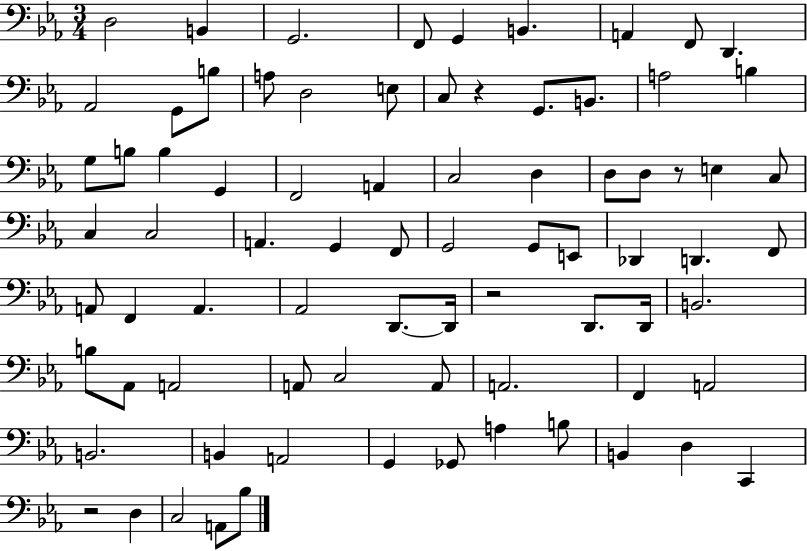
X:1
T:
M:3/4
L:1/8
K:Eb clef=bass
D,4 =B,,2 | G,,6 | F,, G,,2 =B,,3 | =A,,2 F,, D,,3 |
A,,4 G,, =B, | =A, D,4 =E, | C, z2 G,,3/2 =B,,3/2 | =A,4 =B,2 |
G, =B, =B,2 G,,2 | F,,4 =A,,2 | C,4 D,2 | D, D, z =E,2 C, |
C,2 C,4 | =A,,3 G,,2 F,, | G,,4 G,, =E,, | _D,,2 =D,,3 F,, |
=A,, F,,2 =A,,3 | A,,4 D,,3/2- D,,/2 | z4 D,,3/2 D,,/2 | =B,,6 |
=B, A,, =A,,4 | =A,, C,4 =A,, | =A,,6 | F,,2 =A,,4 |
=B,,6 | =B,,2 =A,,4 | G,,2 _G,, =A,2 =B, | =B,,2 D,2 C,,2 |
z4 D,2 | C,4 =A,, B, |]